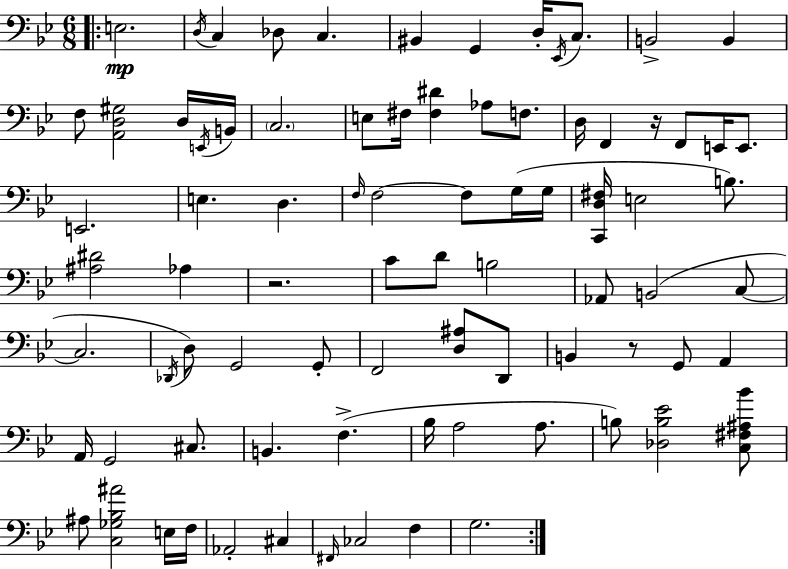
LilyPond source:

{
  \clef bass
  \numericTimeSignature
  \time 6/8
  \key g \minor
  \repeat volta 2 { \bar ".|:" e2.\mp | \acciaccatura { d16 } c4 des8 c4. | bis,4 g,4 d16-. \acciaccatura { ees,16 } c8. | b,2-> b,4 | \break f8 <a, d gis>2 d16 \acciaccatura { e,16 } b,16 | \parenthesize c2. | e8 fis16 <fis dis'>4 aes8 f8. | d16 f,4 r16 f,8 e,16 e,8. | \break e,2. | e4. d4. | \grace { f16 } f2~ f8 g16( g16 | <c, d fis>16 e2 b8.) | \break <ais dis'>2 aes4 | r2. | c'8 d'8 b2 | aes,8 b,2( c8~ | \break c2. | \acciaccatura { des,16 }) d8 g,2 g,8-. | f,2 <d ais>8 d,8 | b,4 r8 g,8 a,4 | \break a,16 g,2 cis8. | b,4. f4.->( | bes16 a2 a8. | b8) <des b ees'>2 <c fis ais bes'>8 | \break ais8 <c ges bes ais'>2 e16 f16 | aes,2-. cis4 | \grace { fis,16 } ces2 f4 | g2. | \break }
}